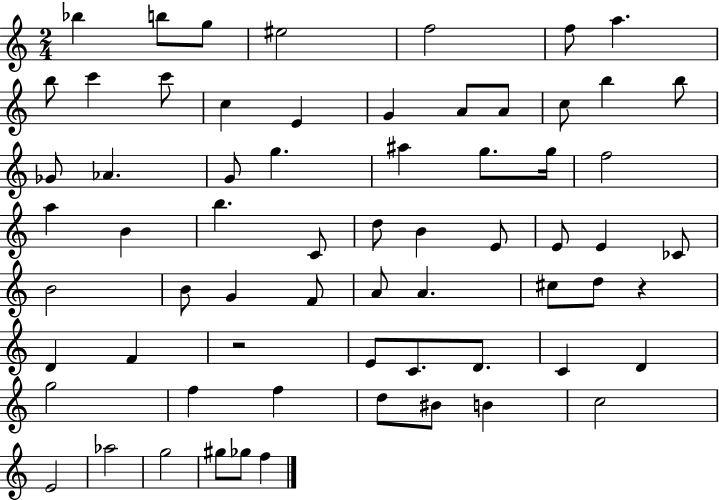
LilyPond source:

{
  \clef treble
  \numericTimeSignature
  \time 2/4
  \key c \major
  bes''4 b''8 g''8 | eis''2 | f''2 | f''8 a''4. | \break b''8 c'''4 c'''8 | c''4 e'4 | g'4 a'8 a'8 | c''8 b''4 b''8 | \break ges'8 aes'4. | g'8 g''4. | ais''4 g''8. g''16 | f''2 | \break a''4 b'4 | b''4. c'8 | d''8 b'4 e'8 | e'8 e'4 ces'8 | \break b'2 | b'8 g'4 f'8 | a'8 a'4. | cis''8 d''8 r4 | \break d'4 f'4 | r2 | e'8 c'8. d'8. | c'4 d'4 | \break g''2 | f''4 f''4 | d''8 bis'8 b'4 | c''2 | \break e'2 | aes''2 | g''2 | gis''8 ges''8 f''4 | \break \bar "|."
}